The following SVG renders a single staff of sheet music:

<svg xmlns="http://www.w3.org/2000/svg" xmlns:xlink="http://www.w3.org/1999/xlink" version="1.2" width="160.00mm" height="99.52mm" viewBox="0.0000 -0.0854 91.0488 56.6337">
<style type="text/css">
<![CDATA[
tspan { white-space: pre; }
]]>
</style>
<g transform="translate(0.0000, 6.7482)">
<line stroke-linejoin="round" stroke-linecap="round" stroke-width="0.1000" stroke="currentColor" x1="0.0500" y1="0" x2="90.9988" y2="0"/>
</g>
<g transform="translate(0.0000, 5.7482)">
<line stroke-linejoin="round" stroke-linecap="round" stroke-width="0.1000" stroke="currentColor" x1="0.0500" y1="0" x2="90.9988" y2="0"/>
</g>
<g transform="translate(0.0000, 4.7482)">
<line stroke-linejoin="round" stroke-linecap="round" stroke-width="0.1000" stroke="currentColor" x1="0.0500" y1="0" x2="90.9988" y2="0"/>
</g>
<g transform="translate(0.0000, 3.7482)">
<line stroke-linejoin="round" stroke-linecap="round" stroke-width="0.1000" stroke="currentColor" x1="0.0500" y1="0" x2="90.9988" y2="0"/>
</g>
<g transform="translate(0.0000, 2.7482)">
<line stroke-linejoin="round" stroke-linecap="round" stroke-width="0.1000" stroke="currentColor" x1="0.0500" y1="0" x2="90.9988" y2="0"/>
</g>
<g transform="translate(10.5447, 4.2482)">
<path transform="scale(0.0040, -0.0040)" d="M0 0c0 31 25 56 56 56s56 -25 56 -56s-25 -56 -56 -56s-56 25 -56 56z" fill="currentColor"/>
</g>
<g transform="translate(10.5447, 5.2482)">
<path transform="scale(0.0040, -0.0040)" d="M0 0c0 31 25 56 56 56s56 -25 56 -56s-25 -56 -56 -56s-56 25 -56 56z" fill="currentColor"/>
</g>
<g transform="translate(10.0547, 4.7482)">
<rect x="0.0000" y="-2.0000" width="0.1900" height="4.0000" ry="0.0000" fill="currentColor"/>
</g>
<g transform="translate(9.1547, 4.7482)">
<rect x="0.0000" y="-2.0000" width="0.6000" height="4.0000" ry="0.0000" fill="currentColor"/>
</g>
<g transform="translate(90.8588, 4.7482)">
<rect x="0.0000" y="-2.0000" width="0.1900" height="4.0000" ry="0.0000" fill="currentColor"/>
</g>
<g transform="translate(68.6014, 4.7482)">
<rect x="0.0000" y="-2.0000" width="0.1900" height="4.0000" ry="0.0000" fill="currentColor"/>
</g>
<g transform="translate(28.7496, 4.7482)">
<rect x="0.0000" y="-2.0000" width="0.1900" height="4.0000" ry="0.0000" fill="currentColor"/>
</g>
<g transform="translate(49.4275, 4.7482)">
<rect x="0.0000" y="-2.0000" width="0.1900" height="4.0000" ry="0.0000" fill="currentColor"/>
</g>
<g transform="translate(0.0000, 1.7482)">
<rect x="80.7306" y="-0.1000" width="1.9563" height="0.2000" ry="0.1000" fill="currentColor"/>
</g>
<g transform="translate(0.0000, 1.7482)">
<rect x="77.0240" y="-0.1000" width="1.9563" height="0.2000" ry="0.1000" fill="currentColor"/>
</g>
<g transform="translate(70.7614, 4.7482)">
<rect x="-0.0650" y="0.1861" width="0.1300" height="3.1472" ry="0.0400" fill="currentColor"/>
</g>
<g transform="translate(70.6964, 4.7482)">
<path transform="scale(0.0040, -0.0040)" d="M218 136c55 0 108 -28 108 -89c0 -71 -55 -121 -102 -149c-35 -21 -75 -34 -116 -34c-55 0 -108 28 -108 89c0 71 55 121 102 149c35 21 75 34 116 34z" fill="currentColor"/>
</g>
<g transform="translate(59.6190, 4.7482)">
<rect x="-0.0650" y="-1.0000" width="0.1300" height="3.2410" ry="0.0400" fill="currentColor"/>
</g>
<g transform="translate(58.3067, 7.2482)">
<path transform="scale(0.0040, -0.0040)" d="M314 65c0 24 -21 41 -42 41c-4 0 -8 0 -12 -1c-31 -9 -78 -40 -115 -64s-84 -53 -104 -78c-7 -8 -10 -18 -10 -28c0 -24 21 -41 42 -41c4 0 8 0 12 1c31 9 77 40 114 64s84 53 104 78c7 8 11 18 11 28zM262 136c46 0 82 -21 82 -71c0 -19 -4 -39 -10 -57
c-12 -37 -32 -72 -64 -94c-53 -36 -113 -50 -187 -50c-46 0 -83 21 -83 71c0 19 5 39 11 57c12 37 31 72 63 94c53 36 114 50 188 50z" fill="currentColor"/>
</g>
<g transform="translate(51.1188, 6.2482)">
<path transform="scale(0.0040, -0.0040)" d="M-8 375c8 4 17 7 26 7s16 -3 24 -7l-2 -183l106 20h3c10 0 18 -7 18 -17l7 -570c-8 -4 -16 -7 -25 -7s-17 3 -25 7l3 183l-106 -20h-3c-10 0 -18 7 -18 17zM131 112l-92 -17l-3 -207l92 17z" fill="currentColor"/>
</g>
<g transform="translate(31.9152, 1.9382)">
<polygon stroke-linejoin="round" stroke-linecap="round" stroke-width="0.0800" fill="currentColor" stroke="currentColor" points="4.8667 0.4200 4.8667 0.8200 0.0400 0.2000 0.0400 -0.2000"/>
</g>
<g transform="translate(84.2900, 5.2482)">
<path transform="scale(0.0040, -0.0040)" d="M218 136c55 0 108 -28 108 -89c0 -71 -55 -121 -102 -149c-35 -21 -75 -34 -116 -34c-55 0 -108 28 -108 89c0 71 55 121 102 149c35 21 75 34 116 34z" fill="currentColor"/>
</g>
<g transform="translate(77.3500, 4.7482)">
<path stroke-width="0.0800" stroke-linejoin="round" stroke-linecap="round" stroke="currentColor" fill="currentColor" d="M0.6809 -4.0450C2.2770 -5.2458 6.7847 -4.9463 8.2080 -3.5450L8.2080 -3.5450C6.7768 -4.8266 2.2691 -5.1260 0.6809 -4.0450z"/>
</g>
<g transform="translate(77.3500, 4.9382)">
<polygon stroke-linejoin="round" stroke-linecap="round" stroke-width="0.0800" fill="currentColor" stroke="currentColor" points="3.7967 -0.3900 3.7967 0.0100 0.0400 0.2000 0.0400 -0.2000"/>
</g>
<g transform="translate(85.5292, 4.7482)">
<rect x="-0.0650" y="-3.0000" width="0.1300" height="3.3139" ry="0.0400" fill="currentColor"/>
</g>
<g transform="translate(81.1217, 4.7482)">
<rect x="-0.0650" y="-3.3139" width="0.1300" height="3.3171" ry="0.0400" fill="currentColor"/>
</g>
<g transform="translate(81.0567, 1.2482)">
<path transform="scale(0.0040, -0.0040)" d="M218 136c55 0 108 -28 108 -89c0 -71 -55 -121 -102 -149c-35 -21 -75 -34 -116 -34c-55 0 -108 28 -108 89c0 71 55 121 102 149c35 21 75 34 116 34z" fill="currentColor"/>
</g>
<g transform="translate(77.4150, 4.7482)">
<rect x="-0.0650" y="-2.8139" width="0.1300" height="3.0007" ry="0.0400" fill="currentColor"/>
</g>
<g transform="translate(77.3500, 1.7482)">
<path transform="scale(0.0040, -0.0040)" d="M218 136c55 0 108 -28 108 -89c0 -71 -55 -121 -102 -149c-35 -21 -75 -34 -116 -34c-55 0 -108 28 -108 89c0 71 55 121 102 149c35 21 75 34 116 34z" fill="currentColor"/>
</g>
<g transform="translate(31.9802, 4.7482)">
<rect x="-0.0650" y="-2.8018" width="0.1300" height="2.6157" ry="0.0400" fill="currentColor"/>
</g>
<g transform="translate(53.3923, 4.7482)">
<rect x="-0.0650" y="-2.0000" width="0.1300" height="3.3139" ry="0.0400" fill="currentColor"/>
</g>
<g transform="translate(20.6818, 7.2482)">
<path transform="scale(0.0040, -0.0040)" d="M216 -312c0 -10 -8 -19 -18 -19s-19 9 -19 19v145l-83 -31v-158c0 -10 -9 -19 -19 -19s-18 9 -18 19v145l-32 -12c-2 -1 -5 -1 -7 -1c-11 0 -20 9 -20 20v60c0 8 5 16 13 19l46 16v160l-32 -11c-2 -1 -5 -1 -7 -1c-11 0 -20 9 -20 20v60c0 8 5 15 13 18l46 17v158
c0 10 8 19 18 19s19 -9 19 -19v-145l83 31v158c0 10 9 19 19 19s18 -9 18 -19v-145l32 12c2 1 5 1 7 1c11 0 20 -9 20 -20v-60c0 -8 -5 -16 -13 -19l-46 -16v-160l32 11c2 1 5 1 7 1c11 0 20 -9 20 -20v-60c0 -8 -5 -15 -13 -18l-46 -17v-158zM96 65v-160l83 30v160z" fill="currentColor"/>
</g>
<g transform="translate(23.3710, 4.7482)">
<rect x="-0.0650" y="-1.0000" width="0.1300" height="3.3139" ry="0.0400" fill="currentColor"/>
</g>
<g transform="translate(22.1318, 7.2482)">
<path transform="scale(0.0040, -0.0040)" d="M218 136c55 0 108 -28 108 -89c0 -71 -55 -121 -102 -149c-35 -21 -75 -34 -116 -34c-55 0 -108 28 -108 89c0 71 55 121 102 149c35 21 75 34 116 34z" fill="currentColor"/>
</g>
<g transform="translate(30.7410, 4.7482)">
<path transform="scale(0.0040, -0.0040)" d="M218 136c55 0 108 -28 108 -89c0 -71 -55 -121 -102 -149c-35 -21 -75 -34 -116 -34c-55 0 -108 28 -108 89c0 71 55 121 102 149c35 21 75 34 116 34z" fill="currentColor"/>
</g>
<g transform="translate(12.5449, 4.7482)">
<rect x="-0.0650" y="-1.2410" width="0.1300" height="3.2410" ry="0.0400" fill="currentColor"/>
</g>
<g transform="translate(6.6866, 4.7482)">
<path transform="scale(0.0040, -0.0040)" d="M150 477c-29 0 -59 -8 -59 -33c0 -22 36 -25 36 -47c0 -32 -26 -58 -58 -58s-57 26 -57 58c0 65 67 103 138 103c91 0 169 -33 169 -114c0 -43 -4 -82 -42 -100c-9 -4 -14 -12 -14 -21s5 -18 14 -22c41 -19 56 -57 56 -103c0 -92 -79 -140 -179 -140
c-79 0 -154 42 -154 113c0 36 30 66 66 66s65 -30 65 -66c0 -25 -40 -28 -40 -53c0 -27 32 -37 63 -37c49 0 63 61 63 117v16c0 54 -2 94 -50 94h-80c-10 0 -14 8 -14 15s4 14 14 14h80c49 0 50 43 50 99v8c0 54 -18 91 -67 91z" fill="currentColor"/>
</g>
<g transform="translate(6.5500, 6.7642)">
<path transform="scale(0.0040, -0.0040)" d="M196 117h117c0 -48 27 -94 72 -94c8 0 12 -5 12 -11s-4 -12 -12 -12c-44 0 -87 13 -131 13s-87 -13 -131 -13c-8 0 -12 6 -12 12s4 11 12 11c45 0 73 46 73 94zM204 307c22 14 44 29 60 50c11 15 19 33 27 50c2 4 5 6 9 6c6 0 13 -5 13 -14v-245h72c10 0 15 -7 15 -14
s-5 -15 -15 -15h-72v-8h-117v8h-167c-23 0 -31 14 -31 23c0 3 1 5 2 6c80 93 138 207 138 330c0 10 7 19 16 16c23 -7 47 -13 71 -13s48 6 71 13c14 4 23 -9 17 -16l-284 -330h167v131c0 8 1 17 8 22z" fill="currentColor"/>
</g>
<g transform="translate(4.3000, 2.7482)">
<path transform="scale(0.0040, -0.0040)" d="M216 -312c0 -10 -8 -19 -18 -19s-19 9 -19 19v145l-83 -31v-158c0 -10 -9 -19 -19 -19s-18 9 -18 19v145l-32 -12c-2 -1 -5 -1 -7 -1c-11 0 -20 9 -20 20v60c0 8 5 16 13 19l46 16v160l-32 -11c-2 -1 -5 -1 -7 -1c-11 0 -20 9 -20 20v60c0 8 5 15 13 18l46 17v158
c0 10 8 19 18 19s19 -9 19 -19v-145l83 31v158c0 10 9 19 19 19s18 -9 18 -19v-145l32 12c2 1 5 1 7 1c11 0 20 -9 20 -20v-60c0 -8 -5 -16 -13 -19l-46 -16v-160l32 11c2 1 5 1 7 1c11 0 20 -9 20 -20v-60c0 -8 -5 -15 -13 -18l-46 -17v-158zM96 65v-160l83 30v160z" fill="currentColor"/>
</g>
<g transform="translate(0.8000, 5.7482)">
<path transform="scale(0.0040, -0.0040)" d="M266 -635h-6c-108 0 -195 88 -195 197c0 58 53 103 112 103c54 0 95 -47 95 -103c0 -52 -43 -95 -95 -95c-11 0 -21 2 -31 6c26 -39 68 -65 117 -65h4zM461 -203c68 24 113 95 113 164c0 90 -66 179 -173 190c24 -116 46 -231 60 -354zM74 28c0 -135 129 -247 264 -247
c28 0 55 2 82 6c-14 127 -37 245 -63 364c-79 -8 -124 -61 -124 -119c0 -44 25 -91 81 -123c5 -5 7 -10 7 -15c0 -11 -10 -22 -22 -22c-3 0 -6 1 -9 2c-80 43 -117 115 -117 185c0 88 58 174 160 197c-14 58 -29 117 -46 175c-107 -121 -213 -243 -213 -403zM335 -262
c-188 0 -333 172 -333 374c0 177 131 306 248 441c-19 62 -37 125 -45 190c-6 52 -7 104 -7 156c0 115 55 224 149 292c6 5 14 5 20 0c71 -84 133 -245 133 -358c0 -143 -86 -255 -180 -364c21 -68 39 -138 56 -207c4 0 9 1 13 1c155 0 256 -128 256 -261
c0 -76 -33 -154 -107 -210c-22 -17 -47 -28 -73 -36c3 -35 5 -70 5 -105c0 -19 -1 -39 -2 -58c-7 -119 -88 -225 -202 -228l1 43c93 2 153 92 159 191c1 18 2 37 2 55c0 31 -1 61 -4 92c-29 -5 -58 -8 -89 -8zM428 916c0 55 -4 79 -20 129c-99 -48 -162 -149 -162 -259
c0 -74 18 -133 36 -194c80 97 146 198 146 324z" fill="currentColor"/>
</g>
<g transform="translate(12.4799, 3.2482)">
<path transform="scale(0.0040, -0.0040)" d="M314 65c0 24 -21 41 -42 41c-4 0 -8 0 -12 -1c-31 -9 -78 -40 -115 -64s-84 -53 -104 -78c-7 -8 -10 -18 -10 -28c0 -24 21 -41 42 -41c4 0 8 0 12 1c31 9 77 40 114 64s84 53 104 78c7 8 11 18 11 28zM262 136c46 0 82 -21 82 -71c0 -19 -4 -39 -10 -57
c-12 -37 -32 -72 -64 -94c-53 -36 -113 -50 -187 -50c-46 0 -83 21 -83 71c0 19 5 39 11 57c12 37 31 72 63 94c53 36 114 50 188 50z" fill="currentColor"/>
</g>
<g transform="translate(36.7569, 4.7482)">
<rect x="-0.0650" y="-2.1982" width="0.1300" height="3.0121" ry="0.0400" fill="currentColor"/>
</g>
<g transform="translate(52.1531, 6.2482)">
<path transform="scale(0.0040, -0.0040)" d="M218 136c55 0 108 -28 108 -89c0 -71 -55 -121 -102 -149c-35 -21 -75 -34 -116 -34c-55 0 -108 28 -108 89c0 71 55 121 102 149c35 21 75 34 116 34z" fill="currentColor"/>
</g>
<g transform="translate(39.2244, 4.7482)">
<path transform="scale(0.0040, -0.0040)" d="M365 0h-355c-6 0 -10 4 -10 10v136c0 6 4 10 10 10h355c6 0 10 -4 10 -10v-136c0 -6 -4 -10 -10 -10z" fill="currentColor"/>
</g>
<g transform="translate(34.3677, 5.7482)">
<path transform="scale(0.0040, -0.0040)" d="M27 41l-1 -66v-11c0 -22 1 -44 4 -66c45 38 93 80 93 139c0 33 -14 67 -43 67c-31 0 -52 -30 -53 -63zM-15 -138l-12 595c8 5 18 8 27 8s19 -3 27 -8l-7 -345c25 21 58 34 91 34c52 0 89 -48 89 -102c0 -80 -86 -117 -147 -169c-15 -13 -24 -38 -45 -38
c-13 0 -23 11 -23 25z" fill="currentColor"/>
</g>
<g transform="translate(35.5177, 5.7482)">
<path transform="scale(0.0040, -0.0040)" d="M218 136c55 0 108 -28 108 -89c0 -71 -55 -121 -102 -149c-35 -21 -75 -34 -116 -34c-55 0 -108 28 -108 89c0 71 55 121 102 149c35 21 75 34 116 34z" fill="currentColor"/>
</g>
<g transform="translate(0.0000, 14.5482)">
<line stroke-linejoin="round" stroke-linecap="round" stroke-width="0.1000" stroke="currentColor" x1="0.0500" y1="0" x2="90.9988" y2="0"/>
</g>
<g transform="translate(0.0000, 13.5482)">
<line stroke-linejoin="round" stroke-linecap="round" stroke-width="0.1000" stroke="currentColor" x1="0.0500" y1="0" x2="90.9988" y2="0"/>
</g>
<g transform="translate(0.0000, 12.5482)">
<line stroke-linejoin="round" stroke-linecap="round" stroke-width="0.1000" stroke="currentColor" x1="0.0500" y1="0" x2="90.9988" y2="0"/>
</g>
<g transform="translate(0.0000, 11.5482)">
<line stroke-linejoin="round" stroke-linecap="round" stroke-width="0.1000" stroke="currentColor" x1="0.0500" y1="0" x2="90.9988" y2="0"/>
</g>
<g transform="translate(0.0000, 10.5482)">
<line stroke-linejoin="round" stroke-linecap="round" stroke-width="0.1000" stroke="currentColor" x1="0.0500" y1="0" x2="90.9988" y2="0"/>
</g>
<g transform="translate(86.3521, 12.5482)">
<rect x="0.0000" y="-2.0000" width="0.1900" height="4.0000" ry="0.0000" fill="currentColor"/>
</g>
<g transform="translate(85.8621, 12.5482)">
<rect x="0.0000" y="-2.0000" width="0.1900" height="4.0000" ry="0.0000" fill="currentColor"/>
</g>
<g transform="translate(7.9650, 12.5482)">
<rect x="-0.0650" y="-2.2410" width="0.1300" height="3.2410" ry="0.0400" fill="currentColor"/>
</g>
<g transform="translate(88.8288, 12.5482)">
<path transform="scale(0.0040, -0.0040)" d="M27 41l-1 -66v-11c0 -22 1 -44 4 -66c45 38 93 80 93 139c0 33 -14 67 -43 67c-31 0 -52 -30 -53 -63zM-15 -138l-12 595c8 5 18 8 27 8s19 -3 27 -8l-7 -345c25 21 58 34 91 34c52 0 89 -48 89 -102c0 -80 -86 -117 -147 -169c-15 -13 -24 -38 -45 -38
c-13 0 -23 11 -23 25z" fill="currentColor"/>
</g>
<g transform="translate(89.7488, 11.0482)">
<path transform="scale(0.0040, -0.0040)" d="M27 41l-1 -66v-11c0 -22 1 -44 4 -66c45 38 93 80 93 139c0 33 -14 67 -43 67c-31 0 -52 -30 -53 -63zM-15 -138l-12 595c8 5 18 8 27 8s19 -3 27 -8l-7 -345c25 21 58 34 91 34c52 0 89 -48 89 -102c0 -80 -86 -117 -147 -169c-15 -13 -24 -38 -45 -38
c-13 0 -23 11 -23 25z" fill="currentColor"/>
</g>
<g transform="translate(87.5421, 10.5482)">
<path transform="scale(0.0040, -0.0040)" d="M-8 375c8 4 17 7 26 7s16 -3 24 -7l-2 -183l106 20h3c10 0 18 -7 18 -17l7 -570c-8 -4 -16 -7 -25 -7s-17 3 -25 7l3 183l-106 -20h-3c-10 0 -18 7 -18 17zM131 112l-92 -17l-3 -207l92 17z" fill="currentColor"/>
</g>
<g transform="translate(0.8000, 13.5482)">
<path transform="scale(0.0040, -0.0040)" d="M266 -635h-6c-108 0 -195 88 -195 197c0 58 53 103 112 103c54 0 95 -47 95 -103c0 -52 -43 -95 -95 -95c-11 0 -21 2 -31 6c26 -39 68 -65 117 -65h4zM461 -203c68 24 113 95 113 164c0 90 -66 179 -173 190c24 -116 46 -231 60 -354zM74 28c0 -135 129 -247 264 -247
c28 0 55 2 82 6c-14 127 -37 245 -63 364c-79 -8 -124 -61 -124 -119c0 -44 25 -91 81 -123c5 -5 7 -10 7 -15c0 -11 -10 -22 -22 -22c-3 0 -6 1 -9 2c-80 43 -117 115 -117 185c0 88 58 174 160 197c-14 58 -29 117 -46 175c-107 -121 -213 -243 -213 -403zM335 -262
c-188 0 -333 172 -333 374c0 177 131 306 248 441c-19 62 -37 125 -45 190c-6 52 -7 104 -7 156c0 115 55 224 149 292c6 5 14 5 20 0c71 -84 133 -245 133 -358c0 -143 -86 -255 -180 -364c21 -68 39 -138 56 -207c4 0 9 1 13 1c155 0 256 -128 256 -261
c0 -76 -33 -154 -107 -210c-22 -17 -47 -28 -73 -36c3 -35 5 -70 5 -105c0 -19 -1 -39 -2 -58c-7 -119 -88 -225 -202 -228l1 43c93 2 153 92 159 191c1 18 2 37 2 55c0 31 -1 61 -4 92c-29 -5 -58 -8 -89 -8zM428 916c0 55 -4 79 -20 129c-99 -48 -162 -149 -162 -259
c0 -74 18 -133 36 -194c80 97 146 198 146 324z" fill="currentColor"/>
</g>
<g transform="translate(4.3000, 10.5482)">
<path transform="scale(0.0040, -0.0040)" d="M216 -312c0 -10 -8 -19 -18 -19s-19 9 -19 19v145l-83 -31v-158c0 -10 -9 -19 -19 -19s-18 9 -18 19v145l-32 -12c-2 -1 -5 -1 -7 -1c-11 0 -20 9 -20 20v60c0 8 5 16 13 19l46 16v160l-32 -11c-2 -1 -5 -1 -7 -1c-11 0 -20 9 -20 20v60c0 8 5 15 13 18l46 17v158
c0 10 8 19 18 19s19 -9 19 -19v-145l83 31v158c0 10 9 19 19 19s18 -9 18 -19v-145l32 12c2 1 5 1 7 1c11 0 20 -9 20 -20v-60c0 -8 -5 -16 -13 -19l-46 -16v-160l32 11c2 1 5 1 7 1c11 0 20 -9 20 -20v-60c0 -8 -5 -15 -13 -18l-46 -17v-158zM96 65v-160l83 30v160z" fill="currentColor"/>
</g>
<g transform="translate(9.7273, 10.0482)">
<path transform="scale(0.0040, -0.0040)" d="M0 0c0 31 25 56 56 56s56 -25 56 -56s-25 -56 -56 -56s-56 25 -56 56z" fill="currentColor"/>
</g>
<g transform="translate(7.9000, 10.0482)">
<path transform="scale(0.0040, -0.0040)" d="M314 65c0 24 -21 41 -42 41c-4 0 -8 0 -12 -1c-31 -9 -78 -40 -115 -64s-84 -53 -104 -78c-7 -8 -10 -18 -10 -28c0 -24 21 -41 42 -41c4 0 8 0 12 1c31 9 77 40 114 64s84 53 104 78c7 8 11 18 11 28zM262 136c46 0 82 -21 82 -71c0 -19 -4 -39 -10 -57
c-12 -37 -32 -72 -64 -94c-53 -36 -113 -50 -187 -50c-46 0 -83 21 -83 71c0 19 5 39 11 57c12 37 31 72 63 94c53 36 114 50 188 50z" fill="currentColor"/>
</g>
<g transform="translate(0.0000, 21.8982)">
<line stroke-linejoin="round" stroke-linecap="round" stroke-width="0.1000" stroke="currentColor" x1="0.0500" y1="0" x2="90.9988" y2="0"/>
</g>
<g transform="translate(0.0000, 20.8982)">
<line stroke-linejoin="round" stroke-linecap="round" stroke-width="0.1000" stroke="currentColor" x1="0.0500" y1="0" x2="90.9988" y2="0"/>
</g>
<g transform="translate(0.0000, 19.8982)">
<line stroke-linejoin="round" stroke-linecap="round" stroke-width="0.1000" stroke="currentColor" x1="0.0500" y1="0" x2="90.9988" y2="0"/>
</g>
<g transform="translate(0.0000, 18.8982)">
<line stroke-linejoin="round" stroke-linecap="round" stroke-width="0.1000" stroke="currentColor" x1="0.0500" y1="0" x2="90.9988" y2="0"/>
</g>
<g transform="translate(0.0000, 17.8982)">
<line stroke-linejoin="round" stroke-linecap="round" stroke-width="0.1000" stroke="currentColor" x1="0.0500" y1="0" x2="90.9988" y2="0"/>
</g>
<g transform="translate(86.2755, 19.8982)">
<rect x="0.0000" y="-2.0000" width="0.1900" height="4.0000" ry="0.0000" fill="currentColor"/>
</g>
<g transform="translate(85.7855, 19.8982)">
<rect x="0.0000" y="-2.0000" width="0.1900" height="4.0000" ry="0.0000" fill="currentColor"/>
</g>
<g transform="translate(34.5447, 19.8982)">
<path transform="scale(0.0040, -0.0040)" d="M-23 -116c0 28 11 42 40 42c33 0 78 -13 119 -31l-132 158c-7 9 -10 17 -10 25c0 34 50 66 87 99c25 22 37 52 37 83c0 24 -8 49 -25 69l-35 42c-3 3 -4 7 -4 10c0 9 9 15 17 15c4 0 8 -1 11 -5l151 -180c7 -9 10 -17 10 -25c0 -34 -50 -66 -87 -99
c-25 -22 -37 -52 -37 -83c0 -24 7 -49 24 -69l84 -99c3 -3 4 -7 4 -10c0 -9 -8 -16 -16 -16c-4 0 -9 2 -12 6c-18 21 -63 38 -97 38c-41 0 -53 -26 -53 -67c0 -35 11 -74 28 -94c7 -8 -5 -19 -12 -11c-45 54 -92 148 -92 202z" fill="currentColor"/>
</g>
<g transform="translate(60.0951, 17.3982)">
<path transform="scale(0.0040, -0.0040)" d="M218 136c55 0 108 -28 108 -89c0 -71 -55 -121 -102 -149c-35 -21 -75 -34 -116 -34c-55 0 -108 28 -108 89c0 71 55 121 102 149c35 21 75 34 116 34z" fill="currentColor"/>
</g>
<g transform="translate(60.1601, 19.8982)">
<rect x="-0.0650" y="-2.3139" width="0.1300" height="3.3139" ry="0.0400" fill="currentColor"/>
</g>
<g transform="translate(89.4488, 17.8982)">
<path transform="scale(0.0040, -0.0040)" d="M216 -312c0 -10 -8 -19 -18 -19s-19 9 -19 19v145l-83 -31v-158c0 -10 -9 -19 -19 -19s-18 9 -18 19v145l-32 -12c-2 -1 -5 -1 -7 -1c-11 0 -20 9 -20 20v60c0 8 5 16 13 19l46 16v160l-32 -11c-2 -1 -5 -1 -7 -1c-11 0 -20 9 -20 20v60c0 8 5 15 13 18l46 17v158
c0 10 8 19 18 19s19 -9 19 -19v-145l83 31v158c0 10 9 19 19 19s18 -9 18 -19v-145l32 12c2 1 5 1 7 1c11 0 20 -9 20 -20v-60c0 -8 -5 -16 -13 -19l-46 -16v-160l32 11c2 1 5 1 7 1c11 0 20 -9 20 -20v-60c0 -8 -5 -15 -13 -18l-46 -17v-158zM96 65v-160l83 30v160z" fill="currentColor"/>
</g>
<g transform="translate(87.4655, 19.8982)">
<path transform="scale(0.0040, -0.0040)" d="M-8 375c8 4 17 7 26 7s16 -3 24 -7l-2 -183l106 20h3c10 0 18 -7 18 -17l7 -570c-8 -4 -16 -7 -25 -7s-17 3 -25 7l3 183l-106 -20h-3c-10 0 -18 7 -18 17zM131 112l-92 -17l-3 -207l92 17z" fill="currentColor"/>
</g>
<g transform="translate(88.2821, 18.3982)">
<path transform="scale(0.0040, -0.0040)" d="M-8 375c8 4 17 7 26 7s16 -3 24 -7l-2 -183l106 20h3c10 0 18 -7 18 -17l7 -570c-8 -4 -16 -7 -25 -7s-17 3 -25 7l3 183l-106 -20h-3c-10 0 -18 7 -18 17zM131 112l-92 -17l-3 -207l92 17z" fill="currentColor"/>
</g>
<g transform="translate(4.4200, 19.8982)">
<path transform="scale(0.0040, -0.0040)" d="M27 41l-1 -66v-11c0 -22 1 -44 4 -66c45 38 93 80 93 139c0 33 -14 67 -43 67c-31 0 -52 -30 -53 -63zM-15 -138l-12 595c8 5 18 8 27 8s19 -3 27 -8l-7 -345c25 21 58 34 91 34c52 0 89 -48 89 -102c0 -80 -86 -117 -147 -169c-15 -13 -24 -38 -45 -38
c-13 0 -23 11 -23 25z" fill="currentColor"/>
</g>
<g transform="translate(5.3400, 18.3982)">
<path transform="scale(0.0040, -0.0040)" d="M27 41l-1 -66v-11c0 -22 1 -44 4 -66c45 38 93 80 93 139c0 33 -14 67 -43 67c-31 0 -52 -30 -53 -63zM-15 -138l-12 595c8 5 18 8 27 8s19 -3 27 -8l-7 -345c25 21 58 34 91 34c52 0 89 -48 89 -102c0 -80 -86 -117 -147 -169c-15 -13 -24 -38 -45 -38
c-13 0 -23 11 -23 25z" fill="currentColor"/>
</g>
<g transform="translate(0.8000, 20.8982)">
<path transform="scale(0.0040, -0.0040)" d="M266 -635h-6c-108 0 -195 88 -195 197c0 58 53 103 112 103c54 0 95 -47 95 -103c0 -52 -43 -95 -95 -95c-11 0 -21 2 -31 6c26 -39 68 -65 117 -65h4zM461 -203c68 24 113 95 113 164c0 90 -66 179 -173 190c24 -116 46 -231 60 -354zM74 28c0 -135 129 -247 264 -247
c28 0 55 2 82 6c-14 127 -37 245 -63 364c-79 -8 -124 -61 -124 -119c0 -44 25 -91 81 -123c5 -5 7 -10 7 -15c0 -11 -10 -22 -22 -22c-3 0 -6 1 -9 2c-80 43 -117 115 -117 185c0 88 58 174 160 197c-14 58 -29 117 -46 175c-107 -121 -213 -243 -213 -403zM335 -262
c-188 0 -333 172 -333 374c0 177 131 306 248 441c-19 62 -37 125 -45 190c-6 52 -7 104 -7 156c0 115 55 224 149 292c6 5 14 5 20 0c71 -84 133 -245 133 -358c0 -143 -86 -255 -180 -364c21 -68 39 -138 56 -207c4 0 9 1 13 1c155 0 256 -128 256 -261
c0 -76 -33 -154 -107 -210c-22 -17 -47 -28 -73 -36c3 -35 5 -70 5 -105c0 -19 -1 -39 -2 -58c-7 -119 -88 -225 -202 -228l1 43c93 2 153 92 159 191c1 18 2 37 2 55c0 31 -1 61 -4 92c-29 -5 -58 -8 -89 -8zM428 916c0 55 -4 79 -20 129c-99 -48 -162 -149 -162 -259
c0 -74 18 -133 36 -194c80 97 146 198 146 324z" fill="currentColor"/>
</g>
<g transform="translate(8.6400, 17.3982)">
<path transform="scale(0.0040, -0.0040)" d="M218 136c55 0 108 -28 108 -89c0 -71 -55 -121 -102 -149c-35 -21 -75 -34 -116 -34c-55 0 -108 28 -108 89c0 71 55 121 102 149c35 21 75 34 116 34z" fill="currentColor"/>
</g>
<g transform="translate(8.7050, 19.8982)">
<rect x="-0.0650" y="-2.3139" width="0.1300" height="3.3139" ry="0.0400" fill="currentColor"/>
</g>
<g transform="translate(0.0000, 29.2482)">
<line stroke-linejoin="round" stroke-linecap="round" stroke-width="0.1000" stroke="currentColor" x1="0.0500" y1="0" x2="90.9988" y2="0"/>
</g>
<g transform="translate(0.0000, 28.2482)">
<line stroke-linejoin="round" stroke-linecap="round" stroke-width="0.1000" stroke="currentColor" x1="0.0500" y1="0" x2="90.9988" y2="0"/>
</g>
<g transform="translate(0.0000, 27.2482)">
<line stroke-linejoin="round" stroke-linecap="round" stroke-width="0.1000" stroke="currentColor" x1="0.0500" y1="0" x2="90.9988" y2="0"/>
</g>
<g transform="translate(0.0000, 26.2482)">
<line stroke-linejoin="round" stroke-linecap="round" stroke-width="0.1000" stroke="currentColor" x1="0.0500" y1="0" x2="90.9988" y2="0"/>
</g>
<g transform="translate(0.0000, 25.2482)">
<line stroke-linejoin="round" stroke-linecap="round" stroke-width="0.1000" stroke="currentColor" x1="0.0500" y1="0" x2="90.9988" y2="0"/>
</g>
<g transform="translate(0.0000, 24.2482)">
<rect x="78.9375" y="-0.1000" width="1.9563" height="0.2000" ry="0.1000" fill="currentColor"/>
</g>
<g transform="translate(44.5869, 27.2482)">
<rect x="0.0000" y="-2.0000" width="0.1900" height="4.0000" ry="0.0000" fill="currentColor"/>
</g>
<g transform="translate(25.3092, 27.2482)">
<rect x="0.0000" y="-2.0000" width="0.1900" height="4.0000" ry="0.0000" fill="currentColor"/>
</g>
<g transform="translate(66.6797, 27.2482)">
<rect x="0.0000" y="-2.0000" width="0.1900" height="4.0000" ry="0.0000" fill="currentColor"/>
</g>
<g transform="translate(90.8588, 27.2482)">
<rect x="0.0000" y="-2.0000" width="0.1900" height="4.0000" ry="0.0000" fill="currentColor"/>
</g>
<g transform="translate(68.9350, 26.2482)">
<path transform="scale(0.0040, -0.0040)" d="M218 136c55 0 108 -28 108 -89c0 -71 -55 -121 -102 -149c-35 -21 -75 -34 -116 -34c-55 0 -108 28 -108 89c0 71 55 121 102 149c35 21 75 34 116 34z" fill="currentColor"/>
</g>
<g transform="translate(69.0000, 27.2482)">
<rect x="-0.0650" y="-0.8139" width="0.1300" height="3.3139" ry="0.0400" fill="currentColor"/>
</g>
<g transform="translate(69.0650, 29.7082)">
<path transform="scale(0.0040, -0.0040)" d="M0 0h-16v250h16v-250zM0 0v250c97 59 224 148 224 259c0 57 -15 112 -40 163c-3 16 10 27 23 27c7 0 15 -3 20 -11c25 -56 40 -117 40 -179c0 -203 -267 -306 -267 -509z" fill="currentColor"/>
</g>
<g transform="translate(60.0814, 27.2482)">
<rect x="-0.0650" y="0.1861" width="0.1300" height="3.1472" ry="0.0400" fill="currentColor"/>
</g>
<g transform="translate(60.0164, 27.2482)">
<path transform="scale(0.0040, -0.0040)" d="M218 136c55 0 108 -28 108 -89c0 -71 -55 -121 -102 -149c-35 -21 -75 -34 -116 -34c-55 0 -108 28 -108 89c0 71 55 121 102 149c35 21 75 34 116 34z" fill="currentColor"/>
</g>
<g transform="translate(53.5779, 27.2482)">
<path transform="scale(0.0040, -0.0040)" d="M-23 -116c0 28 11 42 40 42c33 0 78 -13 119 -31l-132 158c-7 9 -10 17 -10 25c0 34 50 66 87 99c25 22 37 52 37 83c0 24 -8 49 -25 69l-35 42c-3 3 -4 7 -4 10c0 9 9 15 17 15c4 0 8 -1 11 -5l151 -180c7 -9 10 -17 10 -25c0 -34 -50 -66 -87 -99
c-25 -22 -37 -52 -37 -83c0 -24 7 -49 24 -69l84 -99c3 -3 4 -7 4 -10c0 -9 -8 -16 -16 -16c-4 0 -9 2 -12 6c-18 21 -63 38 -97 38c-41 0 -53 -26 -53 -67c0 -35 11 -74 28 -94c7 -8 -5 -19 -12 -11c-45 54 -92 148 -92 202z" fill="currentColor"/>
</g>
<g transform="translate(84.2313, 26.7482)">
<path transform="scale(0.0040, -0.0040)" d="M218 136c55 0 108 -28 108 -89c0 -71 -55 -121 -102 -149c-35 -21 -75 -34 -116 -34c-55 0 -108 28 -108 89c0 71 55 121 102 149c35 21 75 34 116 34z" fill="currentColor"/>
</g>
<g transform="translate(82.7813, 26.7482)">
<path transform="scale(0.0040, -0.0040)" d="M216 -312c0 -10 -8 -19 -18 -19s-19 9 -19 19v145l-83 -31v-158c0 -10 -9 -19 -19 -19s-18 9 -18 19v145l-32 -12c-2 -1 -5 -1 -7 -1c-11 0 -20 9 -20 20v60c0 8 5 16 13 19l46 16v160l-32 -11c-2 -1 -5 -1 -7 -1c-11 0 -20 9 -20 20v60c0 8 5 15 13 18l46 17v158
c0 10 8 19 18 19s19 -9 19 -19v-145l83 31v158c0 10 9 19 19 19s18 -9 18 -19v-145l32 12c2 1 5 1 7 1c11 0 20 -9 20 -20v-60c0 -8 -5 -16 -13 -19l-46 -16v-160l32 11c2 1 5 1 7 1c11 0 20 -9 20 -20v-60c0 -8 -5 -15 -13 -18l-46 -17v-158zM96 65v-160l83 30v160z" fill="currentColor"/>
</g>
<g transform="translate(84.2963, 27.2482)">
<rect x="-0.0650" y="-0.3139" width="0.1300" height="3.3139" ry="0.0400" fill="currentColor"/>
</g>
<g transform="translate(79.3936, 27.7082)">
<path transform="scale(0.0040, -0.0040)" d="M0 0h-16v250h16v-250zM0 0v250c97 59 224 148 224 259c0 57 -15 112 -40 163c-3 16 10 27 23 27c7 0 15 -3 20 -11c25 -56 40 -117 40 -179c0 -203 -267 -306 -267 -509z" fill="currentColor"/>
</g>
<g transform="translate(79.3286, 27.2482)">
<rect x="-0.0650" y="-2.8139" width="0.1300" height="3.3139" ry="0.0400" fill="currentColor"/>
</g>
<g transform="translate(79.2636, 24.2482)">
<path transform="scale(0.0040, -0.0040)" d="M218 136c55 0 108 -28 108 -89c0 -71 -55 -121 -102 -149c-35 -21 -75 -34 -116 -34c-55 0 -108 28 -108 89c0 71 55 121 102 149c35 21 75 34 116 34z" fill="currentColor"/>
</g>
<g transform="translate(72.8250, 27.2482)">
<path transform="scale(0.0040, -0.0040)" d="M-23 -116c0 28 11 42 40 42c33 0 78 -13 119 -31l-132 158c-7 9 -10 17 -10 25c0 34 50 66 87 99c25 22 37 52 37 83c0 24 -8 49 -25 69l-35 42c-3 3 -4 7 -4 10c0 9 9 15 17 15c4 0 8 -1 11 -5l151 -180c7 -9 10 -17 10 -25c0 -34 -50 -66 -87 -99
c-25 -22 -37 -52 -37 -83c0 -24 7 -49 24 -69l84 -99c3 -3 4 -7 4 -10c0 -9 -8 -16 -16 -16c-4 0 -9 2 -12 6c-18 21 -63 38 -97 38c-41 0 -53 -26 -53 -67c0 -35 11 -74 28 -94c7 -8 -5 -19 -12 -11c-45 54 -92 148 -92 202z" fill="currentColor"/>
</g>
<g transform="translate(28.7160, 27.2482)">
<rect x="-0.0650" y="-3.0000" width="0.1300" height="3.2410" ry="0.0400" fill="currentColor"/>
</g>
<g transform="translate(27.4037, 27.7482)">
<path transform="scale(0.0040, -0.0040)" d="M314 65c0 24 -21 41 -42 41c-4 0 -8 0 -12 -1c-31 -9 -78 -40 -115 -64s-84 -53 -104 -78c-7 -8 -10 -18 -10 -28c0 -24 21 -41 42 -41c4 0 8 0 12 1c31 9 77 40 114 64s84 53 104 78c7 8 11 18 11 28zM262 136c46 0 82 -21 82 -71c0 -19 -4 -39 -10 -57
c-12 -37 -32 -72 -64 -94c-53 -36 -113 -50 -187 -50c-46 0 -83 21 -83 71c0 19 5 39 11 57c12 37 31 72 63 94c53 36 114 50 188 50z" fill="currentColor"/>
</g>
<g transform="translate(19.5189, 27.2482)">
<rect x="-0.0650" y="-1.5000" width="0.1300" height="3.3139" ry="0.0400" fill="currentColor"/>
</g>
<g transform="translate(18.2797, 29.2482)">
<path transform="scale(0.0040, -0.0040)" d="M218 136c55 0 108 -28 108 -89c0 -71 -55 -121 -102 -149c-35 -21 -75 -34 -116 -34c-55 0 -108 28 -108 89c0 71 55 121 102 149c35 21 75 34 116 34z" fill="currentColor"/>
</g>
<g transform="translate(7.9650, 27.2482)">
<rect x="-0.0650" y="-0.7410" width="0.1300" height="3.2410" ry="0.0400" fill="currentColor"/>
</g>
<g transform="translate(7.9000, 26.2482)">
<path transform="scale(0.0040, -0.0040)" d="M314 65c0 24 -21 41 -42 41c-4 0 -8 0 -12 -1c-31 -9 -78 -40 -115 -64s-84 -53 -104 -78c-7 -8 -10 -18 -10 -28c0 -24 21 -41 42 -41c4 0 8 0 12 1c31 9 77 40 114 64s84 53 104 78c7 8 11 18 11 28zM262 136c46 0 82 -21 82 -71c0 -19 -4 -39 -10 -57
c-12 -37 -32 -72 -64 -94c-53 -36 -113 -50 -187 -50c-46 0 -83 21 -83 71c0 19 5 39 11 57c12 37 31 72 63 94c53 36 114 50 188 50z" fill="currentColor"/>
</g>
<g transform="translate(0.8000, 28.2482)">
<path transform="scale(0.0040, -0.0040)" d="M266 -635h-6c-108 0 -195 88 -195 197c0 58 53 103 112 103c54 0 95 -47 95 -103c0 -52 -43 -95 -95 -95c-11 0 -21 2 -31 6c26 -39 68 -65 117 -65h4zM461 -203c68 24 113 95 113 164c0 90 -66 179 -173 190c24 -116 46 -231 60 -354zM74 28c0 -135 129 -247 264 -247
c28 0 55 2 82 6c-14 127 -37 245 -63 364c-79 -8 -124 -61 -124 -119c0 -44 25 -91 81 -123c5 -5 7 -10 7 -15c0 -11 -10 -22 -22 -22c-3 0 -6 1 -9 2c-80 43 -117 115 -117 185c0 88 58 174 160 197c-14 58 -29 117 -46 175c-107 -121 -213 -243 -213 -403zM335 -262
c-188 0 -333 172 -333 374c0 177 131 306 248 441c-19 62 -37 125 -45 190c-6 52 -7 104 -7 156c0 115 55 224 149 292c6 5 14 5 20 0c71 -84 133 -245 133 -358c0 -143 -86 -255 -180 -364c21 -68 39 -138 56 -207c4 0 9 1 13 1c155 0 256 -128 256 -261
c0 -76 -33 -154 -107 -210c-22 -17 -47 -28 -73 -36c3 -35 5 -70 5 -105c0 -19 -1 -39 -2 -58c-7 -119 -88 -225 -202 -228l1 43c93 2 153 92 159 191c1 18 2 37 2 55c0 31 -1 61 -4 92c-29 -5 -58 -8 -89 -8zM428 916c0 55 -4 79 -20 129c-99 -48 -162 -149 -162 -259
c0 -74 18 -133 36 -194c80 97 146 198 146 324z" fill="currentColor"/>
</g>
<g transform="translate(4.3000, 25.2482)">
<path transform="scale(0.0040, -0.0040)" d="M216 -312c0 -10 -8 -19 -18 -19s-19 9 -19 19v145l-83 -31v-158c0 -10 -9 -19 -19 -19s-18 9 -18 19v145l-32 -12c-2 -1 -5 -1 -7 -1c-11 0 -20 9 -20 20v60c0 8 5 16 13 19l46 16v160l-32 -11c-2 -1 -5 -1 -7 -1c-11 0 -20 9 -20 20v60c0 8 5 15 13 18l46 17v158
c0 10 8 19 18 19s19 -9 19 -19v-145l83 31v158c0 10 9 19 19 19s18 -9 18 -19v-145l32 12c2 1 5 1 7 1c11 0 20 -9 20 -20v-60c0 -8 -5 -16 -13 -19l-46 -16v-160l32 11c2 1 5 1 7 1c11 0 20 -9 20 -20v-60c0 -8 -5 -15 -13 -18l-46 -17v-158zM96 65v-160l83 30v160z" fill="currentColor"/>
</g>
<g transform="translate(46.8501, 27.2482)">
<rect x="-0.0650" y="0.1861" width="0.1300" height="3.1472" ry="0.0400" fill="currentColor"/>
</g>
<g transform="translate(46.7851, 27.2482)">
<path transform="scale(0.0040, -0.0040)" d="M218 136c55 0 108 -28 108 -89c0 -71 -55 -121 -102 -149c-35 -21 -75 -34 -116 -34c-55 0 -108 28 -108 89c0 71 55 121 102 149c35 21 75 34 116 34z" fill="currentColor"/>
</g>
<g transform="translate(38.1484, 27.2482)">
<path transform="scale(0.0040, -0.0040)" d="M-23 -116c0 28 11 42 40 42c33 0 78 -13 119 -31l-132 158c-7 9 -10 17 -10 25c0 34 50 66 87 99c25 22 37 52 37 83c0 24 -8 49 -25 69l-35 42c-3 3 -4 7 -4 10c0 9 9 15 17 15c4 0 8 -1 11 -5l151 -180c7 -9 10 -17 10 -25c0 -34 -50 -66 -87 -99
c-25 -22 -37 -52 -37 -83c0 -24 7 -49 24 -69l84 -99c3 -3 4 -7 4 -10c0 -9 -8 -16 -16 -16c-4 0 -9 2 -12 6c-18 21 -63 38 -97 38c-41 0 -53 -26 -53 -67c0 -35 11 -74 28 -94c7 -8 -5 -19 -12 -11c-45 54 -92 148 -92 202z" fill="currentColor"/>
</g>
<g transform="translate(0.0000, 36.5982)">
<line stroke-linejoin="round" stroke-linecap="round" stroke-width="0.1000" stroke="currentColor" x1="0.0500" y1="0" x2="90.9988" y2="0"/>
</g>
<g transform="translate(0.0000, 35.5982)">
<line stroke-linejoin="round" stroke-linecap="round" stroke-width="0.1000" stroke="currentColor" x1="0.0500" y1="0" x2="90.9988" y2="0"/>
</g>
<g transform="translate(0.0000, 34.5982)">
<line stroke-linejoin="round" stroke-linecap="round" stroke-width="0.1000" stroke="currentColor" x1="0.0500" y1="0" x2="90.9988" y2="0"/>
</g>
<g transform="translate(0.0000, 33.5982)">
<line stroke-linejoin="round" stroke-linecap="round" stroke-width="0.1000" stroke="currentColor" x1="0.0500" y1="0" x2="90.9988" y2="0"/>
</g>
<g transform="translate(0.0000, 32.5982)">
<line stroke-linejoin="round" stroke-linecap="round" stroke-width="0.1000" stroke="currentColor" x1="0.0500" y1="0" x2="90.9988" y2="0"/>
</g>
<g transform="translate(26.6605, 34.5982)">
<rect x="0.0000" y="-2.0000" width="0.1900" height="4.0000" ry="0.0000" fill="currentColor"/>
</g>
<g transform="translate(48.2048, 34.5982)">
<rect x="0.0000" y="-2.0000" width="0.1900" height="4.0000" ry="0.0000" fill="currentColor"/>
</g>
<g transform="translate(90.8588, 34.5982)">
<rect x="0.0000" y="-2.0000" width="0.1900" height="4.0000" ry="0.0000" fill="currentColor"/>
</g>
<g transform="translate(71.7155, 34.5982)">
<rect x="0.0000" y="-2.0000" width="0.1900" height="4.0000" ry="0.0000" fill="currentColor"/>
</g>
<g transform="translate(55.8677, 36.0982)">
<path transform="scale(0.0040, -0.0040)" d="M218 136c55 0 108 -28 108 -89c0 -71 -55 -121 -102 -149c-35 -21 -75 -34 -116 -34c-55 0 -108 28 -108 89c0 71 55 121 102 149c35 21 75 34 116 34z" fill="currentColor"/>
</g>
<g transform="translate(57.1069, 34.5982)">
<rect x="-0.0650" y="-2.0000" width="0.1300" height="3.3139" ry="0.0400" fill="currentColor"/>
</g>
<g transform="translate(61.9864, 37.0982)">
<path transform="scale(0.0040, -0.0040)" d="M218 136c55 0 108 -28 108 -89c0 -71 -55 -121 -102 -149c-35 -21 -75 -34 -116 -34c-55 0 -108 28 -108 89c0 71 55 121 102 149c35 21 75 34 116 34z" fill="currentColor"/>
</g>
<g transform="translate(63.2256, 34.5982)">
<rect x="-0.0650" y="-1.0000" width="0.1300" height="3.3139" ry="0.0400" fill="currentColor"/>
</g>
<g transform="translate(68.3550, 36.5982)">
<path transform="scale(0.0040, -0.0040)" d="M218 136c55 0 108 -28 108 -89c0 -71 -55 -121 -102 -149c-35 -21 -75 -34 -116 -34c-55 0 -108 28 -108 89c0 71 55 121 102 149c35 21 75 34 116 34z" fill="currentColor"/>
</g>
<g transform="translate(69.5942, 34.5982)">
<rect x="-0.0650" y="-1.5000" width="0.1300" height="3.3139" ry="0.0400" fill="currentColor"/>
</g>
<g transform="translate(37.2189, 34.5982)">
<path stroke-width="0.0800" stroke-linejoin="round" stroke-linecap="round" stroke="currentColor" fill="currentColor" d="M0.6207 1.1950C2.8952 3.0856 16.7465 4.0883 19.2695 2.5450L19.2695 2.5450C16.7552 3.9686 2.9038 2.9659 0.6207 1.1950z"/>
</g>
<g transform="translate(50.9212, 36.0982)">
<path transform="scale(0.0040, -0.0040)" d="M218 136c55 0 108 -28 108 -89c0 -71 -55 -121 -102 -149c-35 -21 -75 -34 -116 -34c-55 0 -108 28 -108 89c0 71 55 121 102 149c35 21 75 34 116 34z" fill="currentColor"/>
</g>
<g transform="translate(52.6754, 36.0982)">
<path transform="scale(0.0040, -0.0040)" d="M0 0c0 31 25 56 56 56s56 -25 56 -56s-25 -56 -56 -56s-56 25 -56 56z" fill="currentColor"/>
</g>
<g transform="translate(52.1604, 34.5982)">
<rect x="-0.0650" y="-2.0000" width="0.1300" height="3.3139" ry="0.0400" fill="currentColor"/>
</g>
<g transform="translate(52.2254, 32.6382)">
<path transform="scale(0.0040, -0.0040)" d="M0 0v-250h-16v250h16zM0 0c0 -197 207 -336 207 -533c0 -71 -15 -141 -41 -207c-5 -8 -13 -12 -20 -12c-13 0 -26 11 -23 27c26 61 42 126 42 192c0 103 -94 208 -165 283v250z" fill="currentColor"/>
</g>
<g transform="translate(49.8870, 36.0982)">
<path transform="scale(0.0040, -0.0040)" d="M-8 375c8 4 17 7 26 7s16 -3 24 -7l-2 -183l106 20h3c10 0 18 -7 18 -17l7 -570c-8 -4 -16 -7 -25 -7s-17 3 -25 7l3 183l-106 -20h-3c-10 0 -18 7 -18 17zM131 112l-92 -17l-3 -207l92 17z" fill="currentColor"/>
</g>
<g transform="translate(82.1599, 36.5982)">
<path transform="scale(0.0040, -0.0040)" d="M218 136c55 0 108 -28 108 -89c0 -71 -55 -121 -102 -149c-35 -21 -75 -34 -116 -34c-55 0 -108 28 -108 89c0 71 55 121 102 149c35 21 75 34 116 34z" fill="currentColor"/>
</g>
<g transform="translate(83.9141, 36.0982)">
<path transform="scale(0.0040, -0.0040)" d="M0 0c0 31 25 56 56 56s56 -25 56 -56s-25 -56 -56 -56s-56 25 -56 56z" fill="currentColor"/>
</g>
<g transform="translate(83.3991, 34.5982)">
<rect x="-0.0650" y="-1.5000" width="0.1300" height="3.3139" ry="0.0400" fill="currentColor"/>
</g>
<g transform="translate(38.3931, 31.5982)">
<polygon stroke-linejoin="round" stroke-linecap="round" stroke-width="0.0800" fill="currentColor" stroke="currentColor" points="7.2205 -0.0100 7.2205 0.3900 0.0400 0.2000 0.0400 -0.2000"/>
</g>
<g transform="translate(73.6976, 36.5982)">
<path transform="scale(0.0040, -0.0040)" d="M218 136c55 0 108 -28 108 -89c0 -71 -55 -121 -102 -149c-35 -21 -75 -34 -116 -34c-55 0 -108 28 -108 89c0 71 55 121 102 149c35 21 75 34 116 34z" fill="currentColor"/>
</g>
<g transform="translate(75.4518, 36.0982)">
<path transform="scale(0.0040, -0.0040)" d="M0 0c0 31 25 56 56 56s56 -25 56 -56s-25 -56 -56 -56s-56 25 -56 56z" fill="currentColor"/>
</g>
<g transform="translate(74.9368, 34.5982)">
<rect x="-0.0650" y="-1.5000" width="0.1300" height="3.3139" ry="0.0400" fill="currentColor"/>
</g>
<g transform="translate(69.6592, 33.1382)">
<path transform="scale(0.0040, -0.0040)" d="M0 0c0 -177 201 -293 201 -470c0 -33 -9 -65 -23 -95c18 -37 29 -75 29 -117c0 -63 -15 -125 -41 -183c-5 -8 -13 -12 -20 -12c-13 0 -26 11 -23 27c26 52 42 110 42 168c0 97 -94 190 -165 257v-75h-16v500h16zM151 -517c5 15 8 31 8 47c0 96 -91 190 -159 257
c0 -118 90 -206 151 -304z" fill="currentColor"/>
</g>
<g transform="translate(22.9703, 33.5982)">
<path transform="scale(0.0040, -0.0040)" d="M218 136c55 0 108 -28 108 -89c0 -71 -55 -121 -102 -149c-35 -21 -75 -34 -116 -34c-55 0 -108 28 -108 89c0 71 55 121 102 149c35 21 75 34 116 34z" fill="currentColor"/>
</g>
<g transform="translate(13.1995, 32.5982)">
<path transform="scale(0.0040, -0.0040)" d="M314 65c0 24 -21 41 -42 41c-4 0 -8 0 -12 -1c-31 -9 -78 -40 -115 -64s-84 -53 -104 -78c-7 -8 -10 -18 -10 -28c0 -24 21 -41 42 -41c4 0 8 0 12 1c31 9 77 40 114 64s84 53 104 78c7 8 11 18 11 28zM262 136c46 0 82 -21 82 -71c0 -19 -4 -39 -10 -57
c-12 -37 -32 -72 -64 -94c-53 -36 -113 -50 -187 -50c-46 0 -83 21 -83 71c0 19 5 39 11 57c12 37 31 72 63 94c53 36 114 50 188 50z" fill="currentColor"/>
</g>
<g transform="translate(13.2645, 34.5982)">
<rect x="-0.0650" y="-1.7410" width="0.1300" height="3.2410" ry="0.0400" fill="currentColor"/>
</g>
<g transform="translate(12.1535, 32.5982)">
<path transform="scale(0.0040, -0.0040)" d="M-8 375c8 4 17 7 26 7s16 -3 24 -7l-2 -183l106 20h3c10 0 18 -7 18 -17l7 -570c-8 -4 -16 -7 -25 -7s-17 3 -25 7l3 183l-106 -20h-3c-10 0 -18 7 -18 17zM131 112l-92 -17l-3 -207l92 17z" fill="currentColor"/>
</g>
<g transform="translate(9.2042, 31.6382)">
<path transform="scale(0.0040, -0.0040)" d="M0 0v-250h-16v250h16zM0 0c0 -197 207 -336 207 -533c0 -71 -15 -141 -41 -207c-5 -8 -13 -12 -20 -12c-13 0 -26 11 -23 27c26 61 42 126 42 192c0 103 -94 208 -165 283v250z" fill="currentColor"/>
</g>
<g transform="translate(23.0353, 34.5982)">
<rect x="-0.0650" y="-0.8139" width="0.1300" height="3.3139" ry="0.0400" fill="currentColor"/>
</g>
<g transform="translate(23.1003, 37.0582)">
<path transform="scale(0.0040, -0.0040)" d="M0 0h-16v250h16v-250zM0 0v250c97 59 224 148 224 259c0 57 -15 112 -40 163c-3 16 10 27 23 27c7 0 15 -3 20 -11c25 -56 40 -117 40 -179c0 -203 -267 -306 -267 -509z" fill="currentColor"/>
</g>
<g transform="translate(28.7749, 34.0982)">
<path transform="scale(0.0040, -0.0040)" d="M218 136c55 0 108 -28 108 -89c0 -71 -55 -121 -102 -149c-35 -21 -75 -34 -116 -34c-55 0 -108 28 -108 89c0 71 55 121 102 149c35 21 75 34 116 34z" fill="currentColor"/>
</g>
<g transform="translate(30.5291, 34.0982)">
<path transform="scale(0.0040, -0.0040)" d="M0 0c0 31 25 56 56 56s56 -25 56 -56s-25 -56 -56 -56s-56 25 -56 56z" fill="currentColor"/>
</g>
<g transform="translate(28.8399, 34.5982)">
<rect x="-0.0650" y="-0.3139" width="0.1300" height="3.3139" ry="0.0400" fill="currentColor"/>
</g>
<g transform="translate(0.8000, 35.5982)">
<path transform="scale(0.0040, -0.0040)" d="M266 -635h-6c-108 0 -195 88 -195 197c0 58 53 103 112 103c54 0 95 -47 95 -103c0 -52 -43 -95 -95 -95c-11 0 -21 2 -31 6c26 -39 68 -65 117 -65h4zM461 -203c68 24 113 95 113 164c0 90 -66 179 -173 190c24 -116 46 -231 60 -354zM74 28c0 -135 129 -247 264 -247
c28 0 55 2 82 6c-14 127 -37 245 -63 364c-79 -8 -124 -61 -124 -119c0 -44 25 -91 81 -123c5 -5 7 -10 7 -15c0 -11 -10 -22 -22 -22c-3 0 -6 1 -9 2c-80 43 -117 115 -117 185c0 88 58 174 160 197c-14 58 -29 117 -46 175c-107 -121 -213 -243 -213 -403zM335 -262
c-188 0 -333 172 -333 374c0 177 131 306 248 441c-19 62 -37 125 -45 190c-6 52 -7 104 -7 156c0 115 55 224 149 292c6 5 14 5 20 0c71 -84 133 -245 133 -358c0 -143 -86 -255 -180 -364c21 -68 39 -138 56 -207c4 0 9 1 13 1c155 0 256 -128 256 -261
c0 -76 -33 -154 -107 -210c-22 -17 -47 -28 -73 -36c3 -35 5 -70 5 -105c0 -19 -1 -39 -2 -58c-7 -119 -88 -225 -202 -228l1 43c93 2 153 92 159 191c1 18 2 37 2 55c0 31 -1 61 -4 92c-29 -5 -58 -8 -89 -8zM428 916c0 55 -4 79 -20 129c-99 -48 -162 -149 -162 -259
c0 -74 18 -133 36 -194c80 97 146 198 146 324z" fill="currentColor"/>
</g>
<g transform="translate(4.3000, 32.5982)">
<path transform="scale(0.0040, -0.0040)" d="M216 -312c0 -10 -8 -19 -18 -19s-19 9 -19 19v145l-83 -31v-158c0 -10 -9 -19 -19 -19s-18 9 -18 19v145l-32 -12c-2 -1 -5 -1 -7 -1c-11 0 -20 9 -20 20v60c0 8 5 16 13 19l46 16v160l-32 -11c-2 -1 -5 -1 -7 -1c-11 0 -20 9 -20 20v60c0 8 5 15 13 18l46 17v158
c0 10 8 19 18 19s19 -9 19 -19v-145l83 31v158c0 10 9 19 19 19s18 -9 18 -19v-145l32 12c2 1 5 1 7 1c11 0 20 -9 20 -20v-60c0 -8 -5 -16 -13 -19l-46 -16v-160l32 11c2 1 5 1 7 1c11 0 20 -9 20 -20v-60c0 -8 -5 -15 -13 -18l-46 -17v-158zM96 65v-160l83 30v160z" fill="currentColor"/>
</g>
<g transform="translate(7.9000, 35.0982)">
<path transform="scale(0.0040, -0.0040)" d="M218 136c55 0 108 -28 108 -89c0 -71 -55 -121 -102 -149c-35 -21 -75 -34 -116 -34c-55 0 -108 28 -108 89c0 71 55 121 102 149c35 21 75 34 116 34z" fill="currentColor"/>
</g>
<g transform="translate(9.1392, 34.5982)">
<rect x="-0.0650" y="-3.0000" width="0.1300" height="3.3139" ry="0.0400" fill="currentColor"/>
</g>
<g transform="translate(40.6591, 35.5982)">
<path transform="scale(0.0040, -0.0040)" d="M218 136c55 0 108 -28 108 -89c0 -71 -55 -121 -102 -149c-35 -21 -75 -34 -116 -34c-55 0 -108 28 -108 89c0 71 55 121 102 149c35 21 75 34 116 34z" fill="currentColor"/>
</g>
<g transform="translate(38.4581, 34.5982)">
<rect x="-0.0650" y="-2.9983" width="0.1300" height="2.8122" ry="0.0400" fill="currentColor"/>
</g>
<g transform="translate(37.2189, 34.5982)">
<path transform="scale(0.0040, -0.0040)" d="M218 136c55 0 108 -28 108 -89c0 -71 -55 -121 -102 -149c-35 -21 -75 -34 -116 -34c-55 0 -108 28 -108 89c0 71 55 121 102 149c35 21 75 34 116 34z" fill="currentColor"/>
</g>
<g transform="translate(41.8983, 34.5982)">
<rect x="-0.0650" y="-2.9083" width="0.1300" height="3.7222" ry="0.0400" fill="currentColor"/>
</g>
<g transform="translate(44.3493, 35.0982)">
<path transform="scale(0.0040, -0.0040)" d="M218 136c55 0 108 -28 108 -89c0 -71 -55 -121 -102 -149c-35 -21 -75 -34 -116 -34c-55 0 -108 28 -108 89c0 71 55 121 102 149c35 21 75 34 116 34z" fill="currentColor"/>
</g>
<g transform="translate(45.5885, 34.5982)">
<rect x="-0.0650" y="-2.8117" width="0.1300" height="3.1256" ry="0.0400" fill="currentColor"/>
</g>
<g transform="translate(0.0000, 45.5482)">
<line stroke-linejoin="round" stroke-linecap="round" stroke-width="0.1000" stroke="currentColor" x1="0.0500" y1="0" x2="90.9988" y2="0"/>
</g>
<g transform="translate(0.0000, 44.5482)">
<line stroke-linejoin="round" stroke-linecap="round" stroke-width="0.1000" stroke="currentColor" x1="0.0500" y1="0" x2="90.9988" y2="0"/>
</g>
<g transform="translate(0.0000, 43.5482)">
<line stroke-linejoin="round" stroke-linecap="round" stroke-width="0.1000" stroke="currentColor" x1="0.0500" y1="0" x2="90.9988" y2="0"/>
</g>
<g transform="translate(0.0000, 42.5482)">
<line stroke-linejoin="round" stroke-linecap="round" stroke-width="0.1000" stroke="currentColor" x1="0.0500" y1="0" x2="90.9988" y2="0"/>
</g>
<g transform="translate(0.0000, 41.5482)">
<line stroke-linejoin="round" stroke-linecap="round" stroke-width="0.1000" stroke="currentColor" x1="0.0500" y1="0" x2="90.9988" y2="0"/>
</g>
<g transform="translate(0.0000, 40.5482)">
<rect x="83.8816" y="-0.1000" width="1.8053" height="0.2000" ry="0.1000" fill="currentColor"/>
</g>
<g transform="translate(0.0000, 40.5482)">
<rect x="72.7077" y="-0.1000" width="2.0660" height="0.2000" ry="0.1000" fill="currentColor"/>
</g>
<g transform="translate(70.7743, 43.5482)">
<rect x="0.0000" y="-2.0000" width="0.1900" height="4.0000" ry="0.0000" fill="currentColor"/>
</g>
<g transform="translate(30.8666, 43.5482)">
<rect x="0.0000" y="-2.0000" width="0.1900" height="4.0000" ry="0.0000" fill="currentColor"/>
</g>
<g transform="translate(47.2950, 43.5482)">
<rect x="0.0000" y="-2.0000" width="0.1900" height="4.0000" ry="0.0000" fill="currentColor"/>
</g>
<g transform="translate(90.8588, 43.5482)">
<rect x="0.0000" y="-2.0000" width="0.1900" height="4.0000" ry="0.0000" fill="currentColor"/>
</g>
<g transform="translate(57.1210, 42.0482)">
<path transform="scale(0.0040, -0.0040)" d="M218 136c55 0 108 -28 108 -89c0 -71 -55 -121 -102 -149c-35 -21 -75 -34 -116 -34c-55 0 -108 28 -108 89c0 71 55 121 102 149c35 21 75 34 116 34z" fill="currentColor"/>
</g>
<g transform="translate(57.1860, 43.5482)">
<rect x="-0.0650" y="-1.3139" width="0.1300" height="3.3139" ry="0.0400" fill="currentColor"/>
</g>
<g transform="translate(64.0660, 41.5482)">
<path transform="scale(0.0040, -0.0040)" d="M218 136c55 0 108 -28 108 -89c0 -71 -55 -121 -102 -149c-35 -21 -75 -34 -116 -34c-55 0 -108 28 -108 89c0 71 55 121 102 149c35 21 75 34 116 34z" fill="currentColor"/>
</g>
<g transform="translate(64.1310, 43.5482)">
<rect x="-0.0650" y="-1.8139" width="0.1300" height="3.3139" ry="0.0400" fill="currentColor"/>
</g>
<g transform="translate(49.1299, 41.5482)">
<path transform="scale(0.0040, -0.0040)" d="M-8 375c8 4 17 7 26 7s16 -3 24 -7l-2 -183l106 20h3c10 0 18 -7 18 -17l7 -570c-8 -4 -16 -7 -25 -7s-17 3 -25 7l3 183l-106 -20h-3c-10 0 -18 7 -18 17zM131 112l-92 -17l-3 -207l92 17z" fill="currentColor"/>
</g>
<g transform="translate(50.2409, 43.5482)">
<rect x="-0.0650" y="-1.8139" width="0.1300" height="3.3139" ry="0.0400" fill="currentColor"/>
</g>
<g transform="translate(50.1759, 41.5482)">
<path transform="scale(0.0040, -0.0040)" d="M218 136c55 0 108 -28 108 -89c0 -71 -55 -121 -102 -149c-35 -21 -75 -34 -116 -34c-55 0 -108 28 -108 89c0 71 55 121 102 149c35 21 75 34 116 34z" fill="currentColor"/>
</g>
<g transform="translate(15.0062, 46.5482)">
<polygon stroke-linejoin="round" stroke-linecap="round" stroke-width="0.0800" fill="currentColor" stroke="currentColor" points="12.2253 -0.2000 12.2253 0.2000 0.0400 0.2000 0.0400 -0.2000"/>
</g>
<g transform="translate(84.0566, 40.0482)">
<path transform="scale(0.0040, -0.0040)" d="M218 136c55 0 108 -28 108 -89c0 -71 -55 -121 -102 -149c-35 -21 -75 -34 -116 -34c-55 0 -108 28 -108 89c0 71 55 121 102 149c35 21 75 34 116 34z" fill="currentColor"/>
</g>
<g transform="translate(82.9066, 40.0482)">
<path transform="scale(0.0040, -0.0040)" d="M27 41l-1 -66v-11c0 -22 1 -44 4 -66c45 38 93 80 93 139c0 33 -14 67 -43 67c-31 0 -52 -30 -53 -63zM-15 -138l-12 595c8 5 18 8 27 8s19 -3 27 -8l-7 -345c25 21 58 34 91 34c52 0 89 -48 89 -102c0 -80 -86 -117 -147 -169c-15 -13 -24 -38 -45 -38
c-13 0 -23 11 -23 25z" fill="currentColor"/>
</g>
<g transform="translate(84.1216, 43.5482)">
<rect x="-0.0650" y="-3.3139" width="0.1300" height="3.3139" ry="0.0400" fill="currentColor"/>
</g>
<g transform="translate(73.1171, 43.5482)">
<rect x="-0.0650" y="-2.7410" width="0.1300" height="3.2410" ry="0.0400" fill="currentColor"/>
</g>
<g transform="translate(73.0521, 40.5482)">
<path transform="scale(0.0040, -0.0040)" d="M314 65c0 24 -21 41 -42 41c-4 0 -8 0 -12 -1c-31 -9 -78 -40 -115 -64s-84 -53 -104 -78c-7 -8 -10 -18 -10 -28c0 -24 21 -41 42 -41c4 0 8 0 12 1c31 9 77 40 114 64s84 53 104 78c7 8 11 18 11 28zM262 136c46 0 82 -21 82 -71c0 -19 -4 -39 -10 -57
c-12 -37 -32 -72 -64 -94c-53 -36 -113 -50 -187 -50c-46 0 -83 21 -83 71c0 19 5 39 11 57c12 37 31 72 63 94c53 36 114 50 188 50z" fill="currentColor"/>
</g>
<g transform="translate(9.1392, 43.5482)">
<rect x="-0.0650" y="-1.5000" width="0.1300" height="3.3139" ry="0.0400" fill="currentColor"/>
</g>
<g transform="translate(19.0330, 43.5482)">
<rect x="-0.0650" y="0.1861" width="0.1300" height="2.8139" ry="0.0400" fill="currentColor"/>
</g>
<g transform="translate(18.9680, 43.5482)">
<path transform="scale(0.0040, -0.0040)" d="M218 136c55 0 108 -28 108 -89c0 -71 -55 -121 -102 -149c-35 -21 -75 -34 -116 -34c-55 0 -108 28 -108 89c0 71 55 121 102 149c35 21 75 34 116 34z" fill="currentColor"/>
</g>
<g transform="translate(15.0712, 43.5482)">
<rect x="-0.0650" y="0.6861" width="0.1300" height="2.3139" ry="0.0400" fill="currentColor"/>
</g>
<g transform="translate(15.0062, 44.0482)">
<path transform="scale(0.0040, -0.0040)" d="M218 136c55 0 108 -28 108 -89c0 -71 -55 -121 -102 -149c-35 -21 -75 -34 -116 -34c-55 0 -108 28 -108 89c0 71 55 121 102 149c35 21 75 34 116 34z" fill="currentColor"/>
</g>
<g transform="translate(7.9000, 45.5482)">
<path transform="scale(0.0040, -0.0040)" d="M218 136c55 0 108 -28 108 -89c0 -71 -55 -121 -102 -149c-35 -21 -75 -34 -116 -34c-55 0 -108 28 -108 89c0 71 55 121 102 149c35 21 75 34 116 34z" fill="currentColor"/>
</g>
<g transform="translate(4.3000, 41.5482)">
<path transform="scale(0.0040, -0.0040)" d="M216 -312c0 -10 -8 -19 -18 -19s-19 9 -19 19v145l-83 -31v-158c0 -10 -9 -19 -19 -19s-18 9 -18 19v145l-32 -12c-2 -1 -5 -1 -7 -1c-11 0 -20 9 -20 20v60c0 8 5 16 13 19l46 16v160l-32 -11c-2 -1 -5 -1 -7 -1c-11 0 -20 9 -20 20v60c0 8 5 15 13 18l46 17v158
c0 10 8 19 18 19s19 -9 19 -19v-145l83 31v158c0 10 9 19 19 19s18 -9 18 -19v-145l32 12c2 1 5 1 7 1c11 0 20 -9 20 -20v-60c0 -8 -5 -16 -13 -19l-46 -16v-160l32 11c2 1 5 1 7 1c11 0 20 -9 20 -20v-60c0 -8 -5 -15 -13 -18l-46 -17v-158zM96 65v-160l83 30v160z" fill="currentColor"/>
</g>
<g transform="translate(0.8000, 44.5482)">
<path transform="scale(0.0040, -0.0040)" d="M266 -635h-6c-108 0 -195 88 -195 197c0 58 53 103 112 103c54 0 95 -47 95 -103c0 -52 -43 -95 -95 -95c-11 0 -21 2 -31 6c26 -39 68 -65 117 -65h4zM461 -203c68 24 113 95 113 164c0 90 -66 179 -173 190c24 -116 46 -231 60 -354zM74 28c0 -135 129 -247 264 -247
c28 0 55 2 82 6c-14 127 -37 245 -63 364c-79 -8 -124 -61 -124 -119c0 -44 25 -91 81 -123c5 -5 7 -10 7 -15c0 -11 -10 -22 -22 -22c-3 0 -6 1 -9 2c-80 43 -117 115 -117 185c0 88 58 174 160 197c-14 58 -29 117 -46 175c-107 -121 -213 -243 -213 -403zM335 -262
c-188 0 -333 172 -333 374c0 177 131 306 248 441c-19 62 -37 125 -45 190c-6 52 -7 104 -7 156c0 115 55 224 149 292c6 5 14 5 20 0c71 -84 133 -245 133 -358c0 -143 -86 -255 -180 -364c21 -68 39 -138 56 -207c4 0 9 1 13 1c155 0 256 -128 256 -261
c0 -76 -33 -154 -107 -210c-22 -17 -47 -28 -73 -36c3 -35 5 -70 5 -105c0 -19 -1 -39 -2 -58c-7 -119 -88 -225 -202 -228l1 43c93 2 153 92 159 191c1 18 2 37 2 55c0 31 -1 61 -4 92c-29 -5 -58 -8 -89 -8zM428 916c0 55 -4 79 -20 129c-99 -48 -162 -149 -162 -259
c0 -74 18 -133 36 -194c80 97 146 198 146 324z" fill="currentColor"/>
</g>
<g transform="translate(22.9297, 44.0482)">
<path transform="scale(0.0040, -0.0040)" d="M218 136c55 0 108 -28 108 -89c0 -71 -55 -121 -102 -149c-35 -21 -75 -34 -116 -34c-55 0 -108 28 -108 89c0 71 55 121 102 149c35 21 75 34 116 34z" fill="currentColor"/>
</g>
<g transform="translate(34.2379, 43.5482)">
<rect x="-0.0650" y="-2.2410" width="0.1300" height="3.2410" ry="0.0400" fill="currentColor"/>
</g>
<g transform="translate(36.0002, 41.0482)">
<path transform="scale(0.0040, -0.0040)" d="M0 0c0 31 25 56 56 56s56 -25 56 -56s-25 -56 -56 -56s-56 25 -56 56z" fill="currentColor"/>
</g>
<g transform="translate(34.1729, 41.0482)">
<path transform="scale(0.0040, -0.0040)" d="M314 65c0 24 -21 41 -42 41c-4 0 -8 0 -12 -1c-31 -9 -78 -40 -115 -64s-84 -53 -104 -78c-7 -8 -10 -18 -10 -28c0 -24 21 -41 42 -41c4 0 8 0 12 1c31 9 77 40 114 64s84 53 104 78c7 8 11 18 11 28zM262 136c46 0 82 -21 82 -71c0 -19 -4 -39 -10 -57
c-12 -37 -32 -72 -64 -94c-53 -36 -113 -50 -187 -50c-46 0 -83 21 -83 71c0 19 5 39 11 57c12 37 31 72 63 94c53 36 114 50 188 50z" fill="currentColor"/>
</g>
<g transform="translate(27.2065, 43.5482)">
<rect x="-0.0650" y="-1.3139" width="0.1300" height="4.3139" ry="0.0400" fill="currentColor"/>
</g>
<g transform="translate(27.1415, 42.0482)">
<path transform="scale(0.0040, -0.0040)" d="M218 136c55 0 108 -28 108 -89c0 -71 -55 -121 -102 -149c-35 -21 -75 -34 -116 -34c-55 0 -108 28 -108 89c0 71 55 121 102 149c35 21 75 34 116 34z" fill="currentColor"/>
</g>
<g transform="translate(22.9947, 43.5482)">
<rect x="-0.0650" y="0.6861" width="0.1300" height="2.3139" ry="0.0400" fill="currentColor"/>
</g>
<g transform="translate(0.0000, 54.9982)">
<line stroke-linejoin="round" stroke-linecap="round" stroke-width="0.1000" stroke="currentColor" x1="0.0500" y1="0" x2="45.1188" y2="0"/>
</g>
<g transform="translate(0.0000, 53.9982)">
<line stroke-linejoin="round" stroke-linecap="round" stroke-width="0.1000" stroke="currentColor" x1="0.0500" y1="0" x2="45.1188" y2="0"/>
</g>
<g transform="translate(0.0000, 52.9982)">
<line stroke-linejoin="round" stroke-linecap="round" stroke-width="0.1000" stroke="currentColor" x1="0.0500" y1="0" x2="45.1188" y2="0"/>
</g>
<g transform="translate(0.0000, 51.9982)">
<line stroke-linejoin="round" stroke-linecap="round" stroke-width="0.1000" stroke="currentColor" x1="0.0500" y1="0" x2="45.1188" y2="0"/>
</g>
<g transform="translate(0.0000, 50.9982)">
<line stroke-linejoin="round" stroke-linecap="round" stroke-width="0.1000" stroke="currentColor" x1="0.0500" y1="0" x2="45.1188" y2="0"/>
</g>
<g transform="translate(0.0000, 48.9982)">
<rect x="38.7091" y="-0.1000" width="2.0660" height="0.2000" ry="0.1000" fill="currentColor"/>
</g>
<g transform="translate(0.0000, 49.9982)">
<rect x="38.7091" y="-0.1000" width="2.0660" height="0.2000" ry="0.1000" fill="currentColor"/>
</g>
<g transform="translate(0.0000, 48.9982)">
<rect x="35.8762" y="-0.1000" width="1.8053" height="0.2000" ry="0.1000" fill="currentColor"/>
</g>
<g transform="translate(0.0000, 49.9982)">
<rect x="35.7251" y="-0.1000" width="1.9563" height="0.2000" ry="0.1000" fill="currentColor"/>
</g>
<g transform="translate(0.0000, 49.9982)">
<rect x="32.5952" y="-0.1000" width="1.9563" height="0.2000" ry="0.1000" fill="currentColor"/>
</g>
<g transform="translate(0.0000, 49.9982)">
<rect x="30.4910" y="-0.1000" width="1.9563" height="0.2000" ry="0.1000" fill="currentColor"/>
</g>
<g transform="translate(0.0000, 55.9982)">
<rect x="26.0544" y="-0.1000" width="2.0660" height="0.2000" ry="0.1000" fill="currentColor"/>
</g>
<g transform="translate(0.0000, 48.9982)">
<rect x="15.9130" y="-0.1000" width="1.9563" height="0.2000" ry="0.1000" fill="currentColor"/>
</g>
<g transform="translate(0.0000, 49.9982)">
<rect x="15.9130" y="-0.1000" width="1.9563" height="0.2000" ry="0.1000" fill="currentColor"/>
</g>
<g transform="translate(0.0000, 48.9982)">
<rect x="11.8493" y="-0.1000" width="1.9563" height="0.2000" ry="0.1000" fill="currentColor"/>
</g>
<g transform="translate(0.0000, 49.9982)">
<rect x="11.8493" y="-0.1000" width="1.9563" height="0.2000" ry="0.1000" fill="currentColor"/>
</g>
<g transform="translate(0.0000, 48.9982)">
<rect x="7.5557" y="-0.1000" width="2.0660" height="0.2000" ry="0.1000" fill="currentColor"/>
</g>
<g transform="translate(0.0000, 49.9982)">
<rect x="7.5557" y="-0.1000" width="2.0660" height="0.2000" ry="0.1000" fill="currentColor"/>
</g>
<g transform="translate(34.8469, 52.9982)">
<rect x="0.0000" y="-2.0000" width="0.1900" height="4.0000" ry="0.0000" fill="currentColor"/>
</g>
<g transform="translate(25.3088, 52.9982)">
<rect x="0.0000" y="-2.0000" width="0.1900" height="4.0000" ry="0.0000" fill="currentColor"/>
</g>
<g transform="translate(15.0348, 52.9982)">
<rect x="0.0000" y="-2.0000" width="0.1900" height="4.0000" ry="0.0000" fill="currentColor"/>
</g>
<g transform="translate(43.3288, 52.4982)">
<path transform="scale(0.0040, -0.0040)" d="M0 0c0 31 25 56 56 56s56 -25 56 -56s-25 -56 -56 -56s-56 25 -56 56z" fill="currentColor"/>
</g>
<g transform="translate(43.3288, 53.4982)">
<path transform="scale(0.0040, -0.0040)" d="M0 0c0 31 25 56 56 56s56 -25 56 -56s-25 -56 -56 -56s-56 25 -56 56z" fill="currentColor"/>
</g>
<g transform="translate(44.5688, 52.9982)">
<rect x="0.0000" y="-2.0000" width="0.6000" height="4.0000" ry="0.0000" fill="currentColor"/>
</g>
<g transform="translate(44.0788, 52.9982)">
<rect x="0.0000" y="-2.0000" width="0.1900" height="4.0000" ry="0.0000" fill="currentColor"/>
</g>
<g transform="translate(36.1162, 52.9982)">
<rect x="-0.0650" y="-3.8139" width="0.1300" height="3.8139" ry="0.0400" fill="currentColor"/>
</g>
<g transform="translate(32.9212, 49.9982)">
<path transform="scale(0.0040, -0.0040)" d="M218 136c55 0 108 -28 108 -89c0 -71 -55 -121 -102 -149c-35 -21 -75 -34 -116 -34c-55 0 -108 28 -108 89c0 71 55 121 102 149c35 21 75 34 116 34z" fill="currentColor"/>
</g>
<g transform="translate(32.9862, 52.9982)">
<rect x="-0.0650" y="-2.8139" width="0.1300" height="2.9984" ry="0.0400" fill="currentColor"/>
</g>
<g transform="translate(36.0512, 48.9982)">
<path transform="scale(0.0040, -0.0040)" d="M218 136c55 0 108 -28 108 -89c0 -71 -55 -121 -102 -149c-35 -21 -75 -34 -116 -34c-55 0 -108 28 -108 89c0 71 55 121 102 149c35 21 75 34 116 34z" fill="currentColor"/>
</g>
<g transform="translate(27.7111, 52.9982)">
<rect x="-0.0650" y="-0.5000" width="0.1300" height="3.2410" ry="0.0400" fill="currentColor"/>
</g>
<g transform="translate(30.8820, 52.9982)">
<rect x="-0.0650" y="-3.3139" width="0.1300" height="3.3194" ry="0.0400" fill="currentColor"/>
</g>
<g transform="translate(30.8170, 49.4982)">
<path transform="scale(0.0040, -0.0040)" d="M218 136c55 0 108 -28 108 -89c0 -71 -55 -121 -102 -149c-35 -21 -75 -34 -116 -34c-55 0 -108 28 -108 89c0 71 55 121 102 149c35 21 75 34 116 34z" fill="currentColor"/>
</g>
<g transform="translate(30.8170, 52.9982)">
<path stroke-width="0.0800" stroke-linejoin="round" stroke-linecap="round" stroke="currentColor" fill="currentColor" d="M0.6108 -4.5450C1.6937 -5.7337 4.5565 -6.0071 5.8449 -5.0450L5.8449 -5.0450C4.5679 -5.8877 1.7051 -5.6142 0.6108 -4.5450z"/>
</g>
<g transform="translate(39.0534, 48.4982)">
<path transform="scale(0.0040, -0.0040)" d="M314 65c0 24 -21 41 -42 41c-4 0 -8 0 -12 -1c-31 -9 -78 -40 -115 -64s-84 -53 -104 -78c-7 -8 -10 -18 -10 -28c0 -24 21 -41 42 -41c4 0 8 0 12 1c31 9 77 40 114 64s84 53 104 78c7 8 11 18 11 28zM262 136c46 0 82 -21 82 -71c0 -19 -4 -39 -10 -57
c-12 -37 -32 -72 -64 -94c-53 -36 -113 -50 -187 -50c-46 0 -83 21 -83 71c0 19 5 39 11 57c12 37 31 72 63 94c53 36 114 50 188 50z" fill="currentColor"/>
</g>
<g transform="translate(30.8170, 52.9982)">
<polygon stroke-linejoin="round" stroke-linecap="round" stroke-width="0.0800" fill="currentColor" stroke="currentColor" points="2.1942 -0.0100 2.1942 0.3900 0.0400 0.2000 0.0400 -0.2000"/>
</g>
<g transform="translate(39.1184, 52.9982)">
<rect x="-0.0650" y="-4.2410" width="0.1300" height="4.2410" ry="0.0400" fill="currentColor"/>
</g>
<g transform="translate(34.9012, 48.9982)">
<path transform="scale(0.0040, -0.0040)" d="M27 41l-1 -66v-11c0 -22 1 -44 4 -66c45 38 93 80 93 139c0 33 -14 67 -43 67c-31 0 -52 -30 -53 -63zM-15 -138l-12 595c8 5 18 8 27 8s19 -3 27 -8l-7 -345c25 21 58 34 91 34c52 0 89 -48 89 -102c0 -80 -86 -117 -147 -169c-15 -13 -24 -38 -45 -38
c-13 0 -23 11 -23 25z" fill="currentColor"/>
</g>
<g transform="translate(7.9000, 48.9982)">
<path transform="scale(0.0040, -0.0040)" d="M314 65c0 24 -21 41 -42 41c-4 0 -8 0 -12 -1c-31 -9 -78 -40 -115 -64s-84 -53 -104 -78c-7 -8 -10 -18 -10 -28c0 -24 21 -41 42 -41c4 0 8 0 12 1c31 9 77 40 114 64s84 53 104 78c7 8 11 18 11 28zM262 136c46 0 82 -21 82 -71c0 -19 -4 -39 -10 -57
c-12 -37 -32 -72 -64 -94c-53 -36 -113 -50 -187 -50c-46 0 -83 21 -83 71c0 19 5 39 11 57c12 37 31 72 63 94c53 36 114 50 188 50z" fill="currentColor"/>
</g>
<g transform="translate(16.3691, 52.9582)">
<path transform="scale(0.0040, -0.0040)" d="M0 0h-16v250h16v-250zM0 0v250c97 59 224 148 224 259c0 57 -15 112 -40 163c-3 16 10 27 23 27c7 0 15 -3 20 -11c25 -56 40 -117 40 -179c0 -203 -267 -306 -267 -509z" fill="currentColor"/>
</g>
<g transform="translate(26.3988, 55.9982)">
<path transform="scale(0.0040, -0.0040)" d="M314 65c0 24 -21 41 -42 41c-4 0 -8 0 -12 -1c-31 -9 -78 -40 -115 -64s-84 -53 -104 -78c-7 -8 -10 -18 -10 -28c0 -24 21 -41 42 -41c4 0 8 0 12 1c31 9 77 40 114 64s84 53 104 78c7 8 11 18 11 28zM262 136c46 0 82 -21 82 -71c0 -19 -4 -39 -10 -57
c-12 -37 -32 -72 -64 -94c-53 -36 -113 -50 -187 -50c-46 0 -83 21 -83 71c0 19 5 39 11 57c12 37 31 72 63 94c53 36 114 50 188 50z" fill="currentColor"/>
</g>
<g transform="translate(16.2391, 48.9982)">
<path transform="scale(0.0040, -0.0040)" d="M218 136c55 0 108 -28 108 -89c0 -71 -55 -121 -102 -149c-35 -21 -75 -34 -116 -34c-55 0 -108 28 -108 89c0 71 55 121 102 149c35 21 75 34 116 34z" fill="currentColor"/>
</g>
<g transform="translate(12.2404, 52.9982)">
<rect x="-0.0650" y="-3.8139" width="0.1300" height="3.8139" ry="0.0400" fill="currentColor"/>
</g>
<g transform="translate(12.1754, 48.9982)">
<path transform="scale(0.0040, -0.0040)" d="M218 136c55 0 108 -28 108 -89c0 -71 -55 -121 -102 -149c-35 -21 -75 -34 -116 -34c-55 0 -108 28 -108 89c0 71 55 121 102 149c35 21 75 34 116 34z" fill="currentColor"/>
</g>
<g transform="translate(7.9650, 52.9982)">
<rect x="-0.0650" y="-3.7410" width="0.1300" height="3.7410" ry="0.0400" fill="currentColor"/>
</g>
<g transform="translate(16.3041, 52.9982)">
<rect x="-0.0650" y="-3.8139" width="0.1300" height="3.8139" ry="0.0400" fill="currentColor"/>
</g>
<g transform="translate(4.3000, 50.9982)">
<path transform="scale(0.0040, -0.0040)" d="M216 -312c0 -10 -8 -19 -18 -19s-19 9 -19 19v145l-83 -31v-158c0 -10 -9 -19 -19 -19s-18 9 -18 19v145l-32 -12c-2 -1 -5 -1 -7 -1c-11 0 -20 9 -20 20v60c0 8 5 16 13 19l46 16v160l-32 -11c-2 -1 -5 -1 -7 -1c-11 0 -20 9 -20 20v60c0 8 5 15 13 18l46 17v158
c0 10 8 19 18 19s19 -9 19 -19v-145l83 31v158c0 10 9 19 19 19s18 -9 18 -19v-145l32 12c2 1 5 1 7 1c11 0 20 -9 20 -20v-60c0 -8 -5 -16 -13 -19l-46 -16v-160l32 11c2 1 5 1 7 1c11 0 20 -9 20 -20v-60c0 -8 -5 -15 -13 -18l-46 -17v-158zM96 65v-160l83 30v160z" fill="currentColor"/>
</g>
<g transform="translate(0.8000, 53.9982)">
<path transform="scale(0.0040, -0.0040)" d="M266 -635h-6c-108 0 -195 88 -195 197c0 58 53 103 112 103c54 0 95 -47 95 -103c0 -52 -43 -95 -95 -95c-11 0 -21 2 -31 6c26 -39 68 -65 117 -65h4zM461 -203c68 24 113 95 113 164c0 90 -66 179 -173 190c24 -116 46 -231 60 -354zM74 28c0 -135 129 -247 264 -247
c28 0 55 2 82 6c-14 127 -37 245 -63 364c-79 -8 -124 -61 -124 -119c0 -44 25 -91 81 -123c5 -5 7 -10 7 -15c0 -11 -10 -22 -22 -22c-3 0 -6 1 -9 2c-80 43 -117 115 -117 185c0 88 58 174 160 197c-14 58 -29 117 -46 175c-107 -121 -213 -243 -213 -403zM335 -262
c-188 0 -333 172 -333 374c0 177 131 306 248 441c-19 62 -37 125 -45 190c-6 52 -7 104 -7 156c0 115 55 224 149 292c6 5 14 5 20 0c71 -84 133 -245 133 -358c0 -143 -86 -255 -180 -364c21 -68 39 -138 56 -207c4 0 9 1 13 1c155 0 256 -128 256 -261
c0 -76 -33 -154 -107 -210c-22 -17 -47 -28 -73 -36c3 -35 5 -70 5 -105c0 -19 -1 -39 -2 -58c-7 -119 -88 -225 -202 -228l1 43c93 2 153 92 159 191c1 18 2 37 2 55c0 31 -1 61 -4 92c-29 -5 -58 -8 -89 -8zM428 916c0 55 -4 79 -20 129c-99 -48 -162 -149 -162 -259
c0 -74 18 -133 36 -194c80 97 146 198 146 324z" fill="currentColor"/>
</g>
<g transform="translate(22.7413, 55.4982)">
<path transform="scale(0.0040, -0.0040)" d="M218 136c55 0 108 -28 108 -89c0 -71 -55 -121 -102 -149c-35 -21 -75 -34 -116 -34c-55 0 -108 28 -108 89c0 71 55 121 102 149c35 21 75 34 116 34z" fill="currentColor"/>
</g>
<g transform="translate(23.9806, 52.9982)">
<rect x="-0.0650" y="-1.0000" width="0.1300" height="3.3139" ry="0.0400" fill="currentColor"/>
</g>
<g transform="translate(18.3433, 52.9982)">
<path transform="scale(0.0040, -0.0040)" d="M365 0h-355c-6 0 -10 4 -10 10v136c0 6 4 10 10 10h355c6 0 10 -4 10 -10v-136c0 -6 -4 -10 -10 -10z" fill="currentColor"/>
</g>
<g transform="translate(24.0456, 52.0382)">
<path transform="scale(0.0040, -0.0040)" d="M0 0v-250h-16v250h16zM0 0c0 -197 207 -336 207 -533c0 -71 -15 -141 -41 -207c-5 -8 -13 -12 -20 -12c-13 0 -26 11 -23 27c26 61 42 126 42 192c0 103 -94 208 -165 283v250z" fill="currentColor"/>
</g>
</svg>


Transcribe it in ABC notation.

X:1
T:
M:3/4
L:1/8
K:G
|: e4 ^D2 | B _G z4 | =F2 D4 | B2 (a b A2) |
g6 ||
K:Bb
g2 z2 g2 ||
K:G
d4 E2 | A4 z2 | B2 z2 B2 | d z2 a ^c2 |
A =f4 d | c3 (B G A | =F3/2 =F2) D2 E/2 | E3 E3 |
E2 A B A e | g6 | =f2 e2 =f2 | a4 _b2 |
c'4 c'2 | c' z4 D | C4 (b a | _c'2) d'4 :|